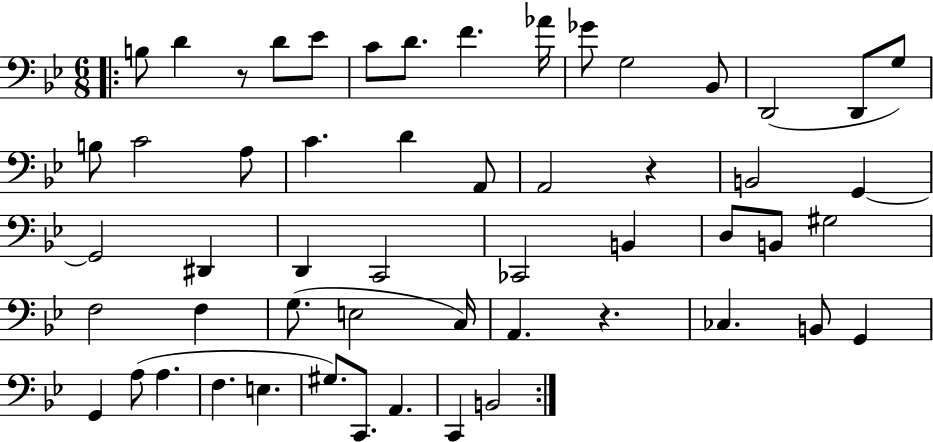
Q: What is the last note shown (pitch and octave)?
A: B2